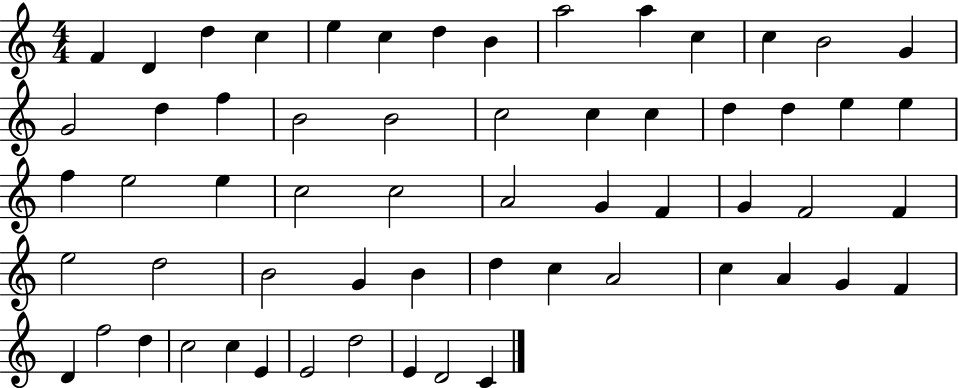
{
  \clef treble
  \numericTimeSignature
  \time 4/4
  \key c \major
  f'4 d'4 d''4 c''4 | e''4 c''4 d''4 b'4 | a''2 a''4 c''4 | c''4 b'2 g'4 | \break g'2 d''4 f''4 | b'2 b'2 | c''2 c''4 c''4 | d''4 d''4 e''4 e''4 | \break f''4 e''2 e''4 | c''2 c''2 | a'2 g'4 f'4 | g'4 f'2 f'4 | \break e''2 d''2 | b'2 g'4 b'4 | d''4 c''4 a'2 | c''4 a'4 g'4 f'4 | \break d'4 f''2 d''4 | c''2 c''4 e'4 | e'2 d''2 | e'4 d'2 c'4 | \break \bar "|."
}